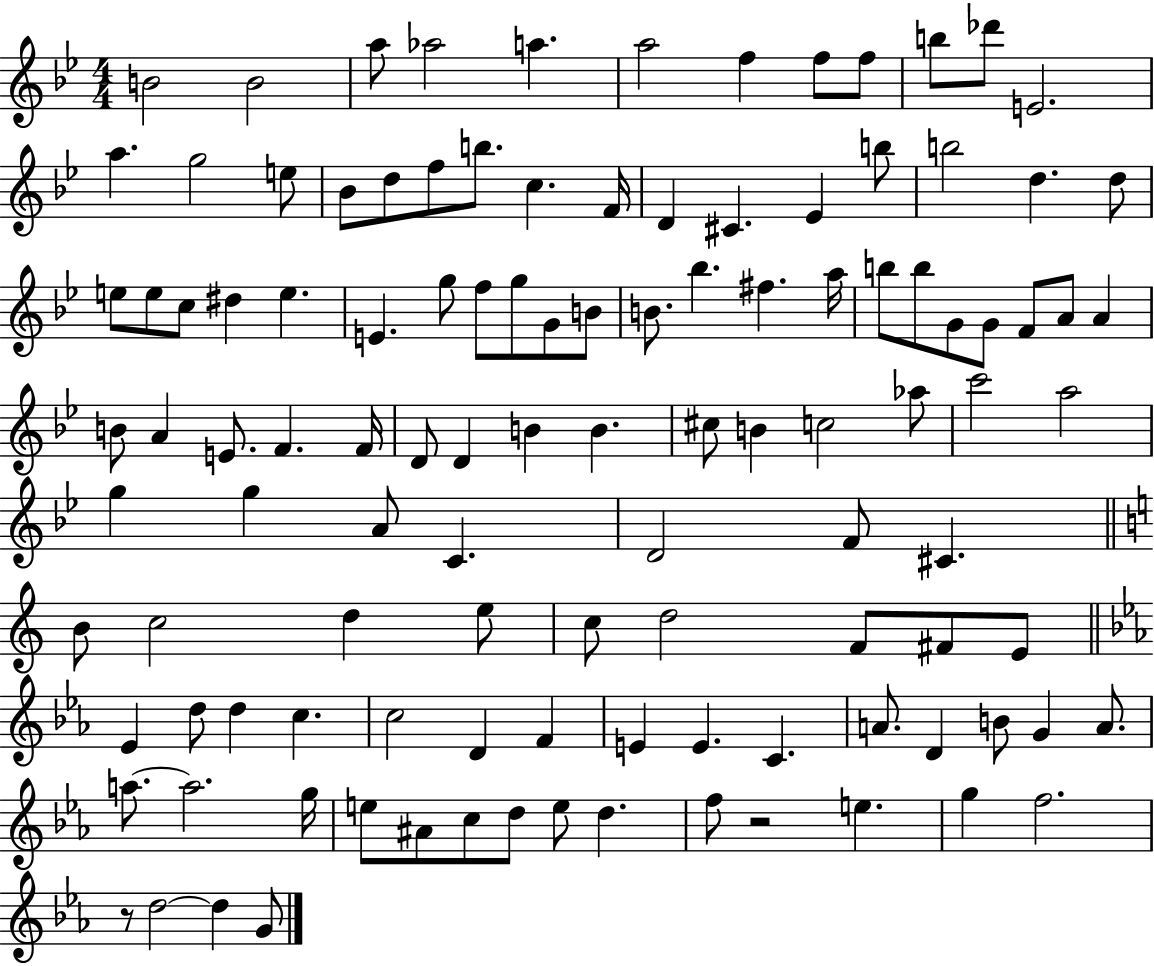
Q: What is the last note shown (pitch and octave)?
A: G4